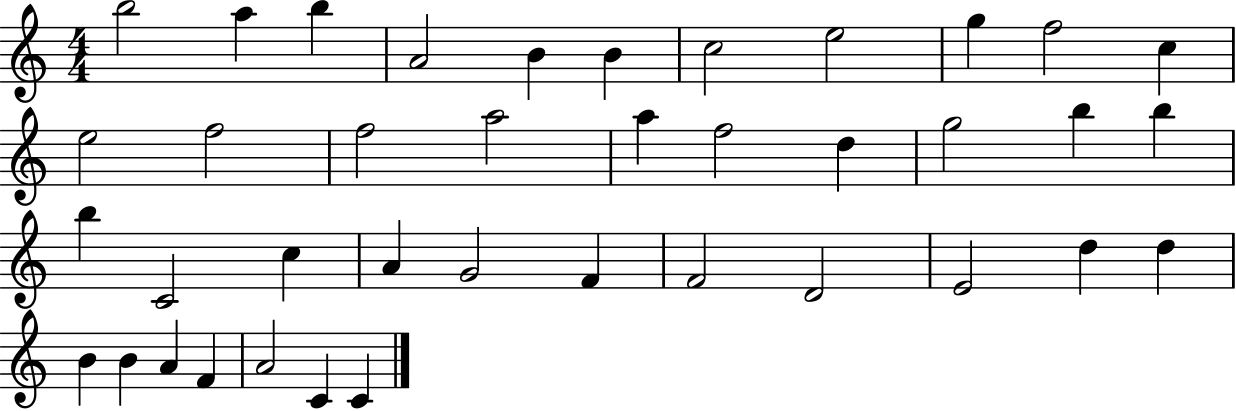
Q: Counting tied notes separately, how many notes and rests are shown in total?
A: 39